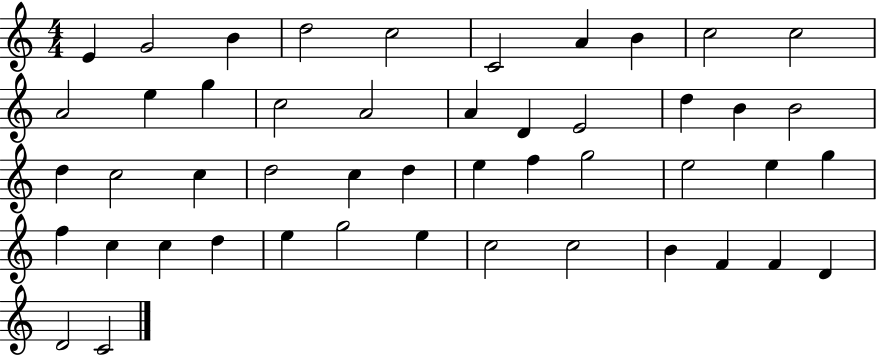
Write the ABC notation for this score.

X:1
T:
M:4/4
L:1/8
K:C
E2 G4 B2 | d4 c4 | C4 A2 B2 | c4 c4 |
A4 e2 g2 | c4 A4 | A2 D2 E4 | d2 B2 B4 |
d2 c4 c2 | d4 c2 d2 | e2 f2 g4 | e4 e2 g2 |
f2 c2 c2 d2 | e2 g4 e2 | c4 c4 | B2 F2 F2 D2 |
D4 C4 |]